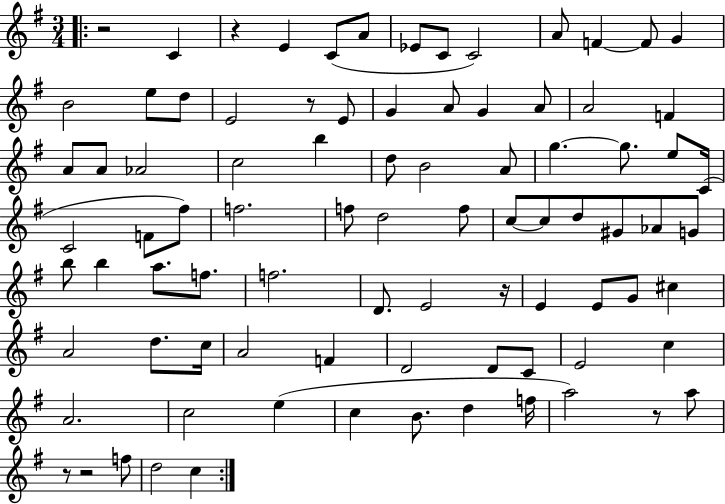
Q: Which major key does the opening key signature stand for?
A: G major